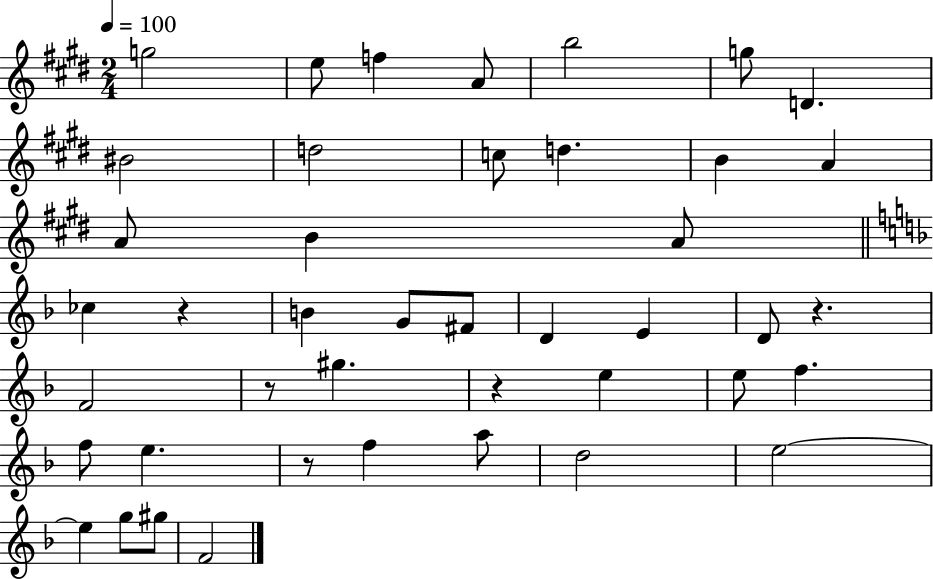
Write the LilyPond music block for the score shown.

{
  \clef treble
  \numericTimeSignature
  \time 2/4
  \key e \major
  \tempo 4 = 100
  g''2 | e''8 f''4 a'8 | b''2 | g''8 d'4. | \break bis'2 | d''2 | c''8 d''4. | b'4 a'4 | \break a'8 b'4 a'8 | \bar "||" \break \key f \major ces''4 r4 | b'4 g'8 fis'8 | d'4 e'4 | d'8 r4. | \break f'2 | r8 gis''4. | r4 e''4 | e''8 f''4. | \break f''8 e''4. | r8 f''4 a''8 | d''2 | e''2~ | \break e''4 g''8 gis''8 | f'2 | \bar "|."
}